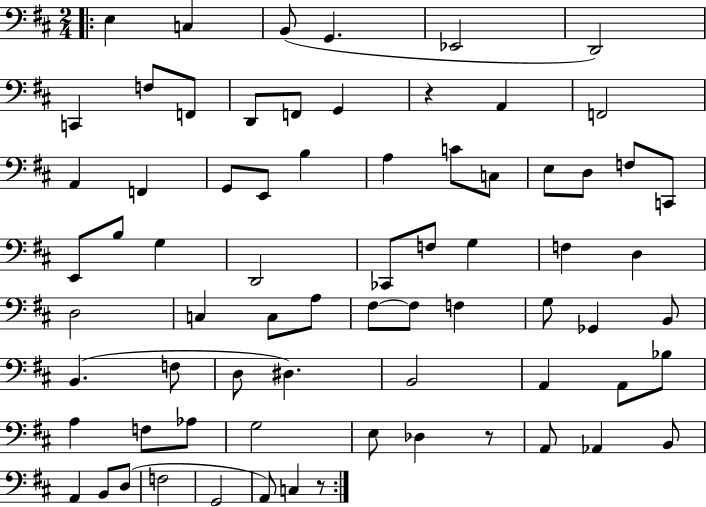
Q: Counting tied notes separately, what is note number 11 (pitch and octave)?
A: F2